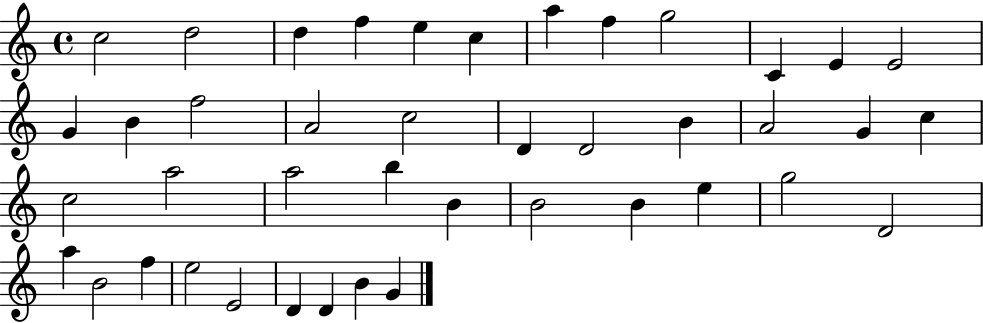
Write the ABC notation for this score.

X:1
T:
M:C
L:1/8
K:C
c4 d4 | d2 f2 e2 c2 | a2 f2 g4 | C2 E2 E4 |
G2 B2 f4 | A4 c4 | D2 D4 B2 | A4 G2 c2 |
c4 a4 | a4 b2 B2 | B4 B2 e2 | g4 D4 |
a2 B4 f2 | e4 E4 | D2 D2 B2 G2 |]